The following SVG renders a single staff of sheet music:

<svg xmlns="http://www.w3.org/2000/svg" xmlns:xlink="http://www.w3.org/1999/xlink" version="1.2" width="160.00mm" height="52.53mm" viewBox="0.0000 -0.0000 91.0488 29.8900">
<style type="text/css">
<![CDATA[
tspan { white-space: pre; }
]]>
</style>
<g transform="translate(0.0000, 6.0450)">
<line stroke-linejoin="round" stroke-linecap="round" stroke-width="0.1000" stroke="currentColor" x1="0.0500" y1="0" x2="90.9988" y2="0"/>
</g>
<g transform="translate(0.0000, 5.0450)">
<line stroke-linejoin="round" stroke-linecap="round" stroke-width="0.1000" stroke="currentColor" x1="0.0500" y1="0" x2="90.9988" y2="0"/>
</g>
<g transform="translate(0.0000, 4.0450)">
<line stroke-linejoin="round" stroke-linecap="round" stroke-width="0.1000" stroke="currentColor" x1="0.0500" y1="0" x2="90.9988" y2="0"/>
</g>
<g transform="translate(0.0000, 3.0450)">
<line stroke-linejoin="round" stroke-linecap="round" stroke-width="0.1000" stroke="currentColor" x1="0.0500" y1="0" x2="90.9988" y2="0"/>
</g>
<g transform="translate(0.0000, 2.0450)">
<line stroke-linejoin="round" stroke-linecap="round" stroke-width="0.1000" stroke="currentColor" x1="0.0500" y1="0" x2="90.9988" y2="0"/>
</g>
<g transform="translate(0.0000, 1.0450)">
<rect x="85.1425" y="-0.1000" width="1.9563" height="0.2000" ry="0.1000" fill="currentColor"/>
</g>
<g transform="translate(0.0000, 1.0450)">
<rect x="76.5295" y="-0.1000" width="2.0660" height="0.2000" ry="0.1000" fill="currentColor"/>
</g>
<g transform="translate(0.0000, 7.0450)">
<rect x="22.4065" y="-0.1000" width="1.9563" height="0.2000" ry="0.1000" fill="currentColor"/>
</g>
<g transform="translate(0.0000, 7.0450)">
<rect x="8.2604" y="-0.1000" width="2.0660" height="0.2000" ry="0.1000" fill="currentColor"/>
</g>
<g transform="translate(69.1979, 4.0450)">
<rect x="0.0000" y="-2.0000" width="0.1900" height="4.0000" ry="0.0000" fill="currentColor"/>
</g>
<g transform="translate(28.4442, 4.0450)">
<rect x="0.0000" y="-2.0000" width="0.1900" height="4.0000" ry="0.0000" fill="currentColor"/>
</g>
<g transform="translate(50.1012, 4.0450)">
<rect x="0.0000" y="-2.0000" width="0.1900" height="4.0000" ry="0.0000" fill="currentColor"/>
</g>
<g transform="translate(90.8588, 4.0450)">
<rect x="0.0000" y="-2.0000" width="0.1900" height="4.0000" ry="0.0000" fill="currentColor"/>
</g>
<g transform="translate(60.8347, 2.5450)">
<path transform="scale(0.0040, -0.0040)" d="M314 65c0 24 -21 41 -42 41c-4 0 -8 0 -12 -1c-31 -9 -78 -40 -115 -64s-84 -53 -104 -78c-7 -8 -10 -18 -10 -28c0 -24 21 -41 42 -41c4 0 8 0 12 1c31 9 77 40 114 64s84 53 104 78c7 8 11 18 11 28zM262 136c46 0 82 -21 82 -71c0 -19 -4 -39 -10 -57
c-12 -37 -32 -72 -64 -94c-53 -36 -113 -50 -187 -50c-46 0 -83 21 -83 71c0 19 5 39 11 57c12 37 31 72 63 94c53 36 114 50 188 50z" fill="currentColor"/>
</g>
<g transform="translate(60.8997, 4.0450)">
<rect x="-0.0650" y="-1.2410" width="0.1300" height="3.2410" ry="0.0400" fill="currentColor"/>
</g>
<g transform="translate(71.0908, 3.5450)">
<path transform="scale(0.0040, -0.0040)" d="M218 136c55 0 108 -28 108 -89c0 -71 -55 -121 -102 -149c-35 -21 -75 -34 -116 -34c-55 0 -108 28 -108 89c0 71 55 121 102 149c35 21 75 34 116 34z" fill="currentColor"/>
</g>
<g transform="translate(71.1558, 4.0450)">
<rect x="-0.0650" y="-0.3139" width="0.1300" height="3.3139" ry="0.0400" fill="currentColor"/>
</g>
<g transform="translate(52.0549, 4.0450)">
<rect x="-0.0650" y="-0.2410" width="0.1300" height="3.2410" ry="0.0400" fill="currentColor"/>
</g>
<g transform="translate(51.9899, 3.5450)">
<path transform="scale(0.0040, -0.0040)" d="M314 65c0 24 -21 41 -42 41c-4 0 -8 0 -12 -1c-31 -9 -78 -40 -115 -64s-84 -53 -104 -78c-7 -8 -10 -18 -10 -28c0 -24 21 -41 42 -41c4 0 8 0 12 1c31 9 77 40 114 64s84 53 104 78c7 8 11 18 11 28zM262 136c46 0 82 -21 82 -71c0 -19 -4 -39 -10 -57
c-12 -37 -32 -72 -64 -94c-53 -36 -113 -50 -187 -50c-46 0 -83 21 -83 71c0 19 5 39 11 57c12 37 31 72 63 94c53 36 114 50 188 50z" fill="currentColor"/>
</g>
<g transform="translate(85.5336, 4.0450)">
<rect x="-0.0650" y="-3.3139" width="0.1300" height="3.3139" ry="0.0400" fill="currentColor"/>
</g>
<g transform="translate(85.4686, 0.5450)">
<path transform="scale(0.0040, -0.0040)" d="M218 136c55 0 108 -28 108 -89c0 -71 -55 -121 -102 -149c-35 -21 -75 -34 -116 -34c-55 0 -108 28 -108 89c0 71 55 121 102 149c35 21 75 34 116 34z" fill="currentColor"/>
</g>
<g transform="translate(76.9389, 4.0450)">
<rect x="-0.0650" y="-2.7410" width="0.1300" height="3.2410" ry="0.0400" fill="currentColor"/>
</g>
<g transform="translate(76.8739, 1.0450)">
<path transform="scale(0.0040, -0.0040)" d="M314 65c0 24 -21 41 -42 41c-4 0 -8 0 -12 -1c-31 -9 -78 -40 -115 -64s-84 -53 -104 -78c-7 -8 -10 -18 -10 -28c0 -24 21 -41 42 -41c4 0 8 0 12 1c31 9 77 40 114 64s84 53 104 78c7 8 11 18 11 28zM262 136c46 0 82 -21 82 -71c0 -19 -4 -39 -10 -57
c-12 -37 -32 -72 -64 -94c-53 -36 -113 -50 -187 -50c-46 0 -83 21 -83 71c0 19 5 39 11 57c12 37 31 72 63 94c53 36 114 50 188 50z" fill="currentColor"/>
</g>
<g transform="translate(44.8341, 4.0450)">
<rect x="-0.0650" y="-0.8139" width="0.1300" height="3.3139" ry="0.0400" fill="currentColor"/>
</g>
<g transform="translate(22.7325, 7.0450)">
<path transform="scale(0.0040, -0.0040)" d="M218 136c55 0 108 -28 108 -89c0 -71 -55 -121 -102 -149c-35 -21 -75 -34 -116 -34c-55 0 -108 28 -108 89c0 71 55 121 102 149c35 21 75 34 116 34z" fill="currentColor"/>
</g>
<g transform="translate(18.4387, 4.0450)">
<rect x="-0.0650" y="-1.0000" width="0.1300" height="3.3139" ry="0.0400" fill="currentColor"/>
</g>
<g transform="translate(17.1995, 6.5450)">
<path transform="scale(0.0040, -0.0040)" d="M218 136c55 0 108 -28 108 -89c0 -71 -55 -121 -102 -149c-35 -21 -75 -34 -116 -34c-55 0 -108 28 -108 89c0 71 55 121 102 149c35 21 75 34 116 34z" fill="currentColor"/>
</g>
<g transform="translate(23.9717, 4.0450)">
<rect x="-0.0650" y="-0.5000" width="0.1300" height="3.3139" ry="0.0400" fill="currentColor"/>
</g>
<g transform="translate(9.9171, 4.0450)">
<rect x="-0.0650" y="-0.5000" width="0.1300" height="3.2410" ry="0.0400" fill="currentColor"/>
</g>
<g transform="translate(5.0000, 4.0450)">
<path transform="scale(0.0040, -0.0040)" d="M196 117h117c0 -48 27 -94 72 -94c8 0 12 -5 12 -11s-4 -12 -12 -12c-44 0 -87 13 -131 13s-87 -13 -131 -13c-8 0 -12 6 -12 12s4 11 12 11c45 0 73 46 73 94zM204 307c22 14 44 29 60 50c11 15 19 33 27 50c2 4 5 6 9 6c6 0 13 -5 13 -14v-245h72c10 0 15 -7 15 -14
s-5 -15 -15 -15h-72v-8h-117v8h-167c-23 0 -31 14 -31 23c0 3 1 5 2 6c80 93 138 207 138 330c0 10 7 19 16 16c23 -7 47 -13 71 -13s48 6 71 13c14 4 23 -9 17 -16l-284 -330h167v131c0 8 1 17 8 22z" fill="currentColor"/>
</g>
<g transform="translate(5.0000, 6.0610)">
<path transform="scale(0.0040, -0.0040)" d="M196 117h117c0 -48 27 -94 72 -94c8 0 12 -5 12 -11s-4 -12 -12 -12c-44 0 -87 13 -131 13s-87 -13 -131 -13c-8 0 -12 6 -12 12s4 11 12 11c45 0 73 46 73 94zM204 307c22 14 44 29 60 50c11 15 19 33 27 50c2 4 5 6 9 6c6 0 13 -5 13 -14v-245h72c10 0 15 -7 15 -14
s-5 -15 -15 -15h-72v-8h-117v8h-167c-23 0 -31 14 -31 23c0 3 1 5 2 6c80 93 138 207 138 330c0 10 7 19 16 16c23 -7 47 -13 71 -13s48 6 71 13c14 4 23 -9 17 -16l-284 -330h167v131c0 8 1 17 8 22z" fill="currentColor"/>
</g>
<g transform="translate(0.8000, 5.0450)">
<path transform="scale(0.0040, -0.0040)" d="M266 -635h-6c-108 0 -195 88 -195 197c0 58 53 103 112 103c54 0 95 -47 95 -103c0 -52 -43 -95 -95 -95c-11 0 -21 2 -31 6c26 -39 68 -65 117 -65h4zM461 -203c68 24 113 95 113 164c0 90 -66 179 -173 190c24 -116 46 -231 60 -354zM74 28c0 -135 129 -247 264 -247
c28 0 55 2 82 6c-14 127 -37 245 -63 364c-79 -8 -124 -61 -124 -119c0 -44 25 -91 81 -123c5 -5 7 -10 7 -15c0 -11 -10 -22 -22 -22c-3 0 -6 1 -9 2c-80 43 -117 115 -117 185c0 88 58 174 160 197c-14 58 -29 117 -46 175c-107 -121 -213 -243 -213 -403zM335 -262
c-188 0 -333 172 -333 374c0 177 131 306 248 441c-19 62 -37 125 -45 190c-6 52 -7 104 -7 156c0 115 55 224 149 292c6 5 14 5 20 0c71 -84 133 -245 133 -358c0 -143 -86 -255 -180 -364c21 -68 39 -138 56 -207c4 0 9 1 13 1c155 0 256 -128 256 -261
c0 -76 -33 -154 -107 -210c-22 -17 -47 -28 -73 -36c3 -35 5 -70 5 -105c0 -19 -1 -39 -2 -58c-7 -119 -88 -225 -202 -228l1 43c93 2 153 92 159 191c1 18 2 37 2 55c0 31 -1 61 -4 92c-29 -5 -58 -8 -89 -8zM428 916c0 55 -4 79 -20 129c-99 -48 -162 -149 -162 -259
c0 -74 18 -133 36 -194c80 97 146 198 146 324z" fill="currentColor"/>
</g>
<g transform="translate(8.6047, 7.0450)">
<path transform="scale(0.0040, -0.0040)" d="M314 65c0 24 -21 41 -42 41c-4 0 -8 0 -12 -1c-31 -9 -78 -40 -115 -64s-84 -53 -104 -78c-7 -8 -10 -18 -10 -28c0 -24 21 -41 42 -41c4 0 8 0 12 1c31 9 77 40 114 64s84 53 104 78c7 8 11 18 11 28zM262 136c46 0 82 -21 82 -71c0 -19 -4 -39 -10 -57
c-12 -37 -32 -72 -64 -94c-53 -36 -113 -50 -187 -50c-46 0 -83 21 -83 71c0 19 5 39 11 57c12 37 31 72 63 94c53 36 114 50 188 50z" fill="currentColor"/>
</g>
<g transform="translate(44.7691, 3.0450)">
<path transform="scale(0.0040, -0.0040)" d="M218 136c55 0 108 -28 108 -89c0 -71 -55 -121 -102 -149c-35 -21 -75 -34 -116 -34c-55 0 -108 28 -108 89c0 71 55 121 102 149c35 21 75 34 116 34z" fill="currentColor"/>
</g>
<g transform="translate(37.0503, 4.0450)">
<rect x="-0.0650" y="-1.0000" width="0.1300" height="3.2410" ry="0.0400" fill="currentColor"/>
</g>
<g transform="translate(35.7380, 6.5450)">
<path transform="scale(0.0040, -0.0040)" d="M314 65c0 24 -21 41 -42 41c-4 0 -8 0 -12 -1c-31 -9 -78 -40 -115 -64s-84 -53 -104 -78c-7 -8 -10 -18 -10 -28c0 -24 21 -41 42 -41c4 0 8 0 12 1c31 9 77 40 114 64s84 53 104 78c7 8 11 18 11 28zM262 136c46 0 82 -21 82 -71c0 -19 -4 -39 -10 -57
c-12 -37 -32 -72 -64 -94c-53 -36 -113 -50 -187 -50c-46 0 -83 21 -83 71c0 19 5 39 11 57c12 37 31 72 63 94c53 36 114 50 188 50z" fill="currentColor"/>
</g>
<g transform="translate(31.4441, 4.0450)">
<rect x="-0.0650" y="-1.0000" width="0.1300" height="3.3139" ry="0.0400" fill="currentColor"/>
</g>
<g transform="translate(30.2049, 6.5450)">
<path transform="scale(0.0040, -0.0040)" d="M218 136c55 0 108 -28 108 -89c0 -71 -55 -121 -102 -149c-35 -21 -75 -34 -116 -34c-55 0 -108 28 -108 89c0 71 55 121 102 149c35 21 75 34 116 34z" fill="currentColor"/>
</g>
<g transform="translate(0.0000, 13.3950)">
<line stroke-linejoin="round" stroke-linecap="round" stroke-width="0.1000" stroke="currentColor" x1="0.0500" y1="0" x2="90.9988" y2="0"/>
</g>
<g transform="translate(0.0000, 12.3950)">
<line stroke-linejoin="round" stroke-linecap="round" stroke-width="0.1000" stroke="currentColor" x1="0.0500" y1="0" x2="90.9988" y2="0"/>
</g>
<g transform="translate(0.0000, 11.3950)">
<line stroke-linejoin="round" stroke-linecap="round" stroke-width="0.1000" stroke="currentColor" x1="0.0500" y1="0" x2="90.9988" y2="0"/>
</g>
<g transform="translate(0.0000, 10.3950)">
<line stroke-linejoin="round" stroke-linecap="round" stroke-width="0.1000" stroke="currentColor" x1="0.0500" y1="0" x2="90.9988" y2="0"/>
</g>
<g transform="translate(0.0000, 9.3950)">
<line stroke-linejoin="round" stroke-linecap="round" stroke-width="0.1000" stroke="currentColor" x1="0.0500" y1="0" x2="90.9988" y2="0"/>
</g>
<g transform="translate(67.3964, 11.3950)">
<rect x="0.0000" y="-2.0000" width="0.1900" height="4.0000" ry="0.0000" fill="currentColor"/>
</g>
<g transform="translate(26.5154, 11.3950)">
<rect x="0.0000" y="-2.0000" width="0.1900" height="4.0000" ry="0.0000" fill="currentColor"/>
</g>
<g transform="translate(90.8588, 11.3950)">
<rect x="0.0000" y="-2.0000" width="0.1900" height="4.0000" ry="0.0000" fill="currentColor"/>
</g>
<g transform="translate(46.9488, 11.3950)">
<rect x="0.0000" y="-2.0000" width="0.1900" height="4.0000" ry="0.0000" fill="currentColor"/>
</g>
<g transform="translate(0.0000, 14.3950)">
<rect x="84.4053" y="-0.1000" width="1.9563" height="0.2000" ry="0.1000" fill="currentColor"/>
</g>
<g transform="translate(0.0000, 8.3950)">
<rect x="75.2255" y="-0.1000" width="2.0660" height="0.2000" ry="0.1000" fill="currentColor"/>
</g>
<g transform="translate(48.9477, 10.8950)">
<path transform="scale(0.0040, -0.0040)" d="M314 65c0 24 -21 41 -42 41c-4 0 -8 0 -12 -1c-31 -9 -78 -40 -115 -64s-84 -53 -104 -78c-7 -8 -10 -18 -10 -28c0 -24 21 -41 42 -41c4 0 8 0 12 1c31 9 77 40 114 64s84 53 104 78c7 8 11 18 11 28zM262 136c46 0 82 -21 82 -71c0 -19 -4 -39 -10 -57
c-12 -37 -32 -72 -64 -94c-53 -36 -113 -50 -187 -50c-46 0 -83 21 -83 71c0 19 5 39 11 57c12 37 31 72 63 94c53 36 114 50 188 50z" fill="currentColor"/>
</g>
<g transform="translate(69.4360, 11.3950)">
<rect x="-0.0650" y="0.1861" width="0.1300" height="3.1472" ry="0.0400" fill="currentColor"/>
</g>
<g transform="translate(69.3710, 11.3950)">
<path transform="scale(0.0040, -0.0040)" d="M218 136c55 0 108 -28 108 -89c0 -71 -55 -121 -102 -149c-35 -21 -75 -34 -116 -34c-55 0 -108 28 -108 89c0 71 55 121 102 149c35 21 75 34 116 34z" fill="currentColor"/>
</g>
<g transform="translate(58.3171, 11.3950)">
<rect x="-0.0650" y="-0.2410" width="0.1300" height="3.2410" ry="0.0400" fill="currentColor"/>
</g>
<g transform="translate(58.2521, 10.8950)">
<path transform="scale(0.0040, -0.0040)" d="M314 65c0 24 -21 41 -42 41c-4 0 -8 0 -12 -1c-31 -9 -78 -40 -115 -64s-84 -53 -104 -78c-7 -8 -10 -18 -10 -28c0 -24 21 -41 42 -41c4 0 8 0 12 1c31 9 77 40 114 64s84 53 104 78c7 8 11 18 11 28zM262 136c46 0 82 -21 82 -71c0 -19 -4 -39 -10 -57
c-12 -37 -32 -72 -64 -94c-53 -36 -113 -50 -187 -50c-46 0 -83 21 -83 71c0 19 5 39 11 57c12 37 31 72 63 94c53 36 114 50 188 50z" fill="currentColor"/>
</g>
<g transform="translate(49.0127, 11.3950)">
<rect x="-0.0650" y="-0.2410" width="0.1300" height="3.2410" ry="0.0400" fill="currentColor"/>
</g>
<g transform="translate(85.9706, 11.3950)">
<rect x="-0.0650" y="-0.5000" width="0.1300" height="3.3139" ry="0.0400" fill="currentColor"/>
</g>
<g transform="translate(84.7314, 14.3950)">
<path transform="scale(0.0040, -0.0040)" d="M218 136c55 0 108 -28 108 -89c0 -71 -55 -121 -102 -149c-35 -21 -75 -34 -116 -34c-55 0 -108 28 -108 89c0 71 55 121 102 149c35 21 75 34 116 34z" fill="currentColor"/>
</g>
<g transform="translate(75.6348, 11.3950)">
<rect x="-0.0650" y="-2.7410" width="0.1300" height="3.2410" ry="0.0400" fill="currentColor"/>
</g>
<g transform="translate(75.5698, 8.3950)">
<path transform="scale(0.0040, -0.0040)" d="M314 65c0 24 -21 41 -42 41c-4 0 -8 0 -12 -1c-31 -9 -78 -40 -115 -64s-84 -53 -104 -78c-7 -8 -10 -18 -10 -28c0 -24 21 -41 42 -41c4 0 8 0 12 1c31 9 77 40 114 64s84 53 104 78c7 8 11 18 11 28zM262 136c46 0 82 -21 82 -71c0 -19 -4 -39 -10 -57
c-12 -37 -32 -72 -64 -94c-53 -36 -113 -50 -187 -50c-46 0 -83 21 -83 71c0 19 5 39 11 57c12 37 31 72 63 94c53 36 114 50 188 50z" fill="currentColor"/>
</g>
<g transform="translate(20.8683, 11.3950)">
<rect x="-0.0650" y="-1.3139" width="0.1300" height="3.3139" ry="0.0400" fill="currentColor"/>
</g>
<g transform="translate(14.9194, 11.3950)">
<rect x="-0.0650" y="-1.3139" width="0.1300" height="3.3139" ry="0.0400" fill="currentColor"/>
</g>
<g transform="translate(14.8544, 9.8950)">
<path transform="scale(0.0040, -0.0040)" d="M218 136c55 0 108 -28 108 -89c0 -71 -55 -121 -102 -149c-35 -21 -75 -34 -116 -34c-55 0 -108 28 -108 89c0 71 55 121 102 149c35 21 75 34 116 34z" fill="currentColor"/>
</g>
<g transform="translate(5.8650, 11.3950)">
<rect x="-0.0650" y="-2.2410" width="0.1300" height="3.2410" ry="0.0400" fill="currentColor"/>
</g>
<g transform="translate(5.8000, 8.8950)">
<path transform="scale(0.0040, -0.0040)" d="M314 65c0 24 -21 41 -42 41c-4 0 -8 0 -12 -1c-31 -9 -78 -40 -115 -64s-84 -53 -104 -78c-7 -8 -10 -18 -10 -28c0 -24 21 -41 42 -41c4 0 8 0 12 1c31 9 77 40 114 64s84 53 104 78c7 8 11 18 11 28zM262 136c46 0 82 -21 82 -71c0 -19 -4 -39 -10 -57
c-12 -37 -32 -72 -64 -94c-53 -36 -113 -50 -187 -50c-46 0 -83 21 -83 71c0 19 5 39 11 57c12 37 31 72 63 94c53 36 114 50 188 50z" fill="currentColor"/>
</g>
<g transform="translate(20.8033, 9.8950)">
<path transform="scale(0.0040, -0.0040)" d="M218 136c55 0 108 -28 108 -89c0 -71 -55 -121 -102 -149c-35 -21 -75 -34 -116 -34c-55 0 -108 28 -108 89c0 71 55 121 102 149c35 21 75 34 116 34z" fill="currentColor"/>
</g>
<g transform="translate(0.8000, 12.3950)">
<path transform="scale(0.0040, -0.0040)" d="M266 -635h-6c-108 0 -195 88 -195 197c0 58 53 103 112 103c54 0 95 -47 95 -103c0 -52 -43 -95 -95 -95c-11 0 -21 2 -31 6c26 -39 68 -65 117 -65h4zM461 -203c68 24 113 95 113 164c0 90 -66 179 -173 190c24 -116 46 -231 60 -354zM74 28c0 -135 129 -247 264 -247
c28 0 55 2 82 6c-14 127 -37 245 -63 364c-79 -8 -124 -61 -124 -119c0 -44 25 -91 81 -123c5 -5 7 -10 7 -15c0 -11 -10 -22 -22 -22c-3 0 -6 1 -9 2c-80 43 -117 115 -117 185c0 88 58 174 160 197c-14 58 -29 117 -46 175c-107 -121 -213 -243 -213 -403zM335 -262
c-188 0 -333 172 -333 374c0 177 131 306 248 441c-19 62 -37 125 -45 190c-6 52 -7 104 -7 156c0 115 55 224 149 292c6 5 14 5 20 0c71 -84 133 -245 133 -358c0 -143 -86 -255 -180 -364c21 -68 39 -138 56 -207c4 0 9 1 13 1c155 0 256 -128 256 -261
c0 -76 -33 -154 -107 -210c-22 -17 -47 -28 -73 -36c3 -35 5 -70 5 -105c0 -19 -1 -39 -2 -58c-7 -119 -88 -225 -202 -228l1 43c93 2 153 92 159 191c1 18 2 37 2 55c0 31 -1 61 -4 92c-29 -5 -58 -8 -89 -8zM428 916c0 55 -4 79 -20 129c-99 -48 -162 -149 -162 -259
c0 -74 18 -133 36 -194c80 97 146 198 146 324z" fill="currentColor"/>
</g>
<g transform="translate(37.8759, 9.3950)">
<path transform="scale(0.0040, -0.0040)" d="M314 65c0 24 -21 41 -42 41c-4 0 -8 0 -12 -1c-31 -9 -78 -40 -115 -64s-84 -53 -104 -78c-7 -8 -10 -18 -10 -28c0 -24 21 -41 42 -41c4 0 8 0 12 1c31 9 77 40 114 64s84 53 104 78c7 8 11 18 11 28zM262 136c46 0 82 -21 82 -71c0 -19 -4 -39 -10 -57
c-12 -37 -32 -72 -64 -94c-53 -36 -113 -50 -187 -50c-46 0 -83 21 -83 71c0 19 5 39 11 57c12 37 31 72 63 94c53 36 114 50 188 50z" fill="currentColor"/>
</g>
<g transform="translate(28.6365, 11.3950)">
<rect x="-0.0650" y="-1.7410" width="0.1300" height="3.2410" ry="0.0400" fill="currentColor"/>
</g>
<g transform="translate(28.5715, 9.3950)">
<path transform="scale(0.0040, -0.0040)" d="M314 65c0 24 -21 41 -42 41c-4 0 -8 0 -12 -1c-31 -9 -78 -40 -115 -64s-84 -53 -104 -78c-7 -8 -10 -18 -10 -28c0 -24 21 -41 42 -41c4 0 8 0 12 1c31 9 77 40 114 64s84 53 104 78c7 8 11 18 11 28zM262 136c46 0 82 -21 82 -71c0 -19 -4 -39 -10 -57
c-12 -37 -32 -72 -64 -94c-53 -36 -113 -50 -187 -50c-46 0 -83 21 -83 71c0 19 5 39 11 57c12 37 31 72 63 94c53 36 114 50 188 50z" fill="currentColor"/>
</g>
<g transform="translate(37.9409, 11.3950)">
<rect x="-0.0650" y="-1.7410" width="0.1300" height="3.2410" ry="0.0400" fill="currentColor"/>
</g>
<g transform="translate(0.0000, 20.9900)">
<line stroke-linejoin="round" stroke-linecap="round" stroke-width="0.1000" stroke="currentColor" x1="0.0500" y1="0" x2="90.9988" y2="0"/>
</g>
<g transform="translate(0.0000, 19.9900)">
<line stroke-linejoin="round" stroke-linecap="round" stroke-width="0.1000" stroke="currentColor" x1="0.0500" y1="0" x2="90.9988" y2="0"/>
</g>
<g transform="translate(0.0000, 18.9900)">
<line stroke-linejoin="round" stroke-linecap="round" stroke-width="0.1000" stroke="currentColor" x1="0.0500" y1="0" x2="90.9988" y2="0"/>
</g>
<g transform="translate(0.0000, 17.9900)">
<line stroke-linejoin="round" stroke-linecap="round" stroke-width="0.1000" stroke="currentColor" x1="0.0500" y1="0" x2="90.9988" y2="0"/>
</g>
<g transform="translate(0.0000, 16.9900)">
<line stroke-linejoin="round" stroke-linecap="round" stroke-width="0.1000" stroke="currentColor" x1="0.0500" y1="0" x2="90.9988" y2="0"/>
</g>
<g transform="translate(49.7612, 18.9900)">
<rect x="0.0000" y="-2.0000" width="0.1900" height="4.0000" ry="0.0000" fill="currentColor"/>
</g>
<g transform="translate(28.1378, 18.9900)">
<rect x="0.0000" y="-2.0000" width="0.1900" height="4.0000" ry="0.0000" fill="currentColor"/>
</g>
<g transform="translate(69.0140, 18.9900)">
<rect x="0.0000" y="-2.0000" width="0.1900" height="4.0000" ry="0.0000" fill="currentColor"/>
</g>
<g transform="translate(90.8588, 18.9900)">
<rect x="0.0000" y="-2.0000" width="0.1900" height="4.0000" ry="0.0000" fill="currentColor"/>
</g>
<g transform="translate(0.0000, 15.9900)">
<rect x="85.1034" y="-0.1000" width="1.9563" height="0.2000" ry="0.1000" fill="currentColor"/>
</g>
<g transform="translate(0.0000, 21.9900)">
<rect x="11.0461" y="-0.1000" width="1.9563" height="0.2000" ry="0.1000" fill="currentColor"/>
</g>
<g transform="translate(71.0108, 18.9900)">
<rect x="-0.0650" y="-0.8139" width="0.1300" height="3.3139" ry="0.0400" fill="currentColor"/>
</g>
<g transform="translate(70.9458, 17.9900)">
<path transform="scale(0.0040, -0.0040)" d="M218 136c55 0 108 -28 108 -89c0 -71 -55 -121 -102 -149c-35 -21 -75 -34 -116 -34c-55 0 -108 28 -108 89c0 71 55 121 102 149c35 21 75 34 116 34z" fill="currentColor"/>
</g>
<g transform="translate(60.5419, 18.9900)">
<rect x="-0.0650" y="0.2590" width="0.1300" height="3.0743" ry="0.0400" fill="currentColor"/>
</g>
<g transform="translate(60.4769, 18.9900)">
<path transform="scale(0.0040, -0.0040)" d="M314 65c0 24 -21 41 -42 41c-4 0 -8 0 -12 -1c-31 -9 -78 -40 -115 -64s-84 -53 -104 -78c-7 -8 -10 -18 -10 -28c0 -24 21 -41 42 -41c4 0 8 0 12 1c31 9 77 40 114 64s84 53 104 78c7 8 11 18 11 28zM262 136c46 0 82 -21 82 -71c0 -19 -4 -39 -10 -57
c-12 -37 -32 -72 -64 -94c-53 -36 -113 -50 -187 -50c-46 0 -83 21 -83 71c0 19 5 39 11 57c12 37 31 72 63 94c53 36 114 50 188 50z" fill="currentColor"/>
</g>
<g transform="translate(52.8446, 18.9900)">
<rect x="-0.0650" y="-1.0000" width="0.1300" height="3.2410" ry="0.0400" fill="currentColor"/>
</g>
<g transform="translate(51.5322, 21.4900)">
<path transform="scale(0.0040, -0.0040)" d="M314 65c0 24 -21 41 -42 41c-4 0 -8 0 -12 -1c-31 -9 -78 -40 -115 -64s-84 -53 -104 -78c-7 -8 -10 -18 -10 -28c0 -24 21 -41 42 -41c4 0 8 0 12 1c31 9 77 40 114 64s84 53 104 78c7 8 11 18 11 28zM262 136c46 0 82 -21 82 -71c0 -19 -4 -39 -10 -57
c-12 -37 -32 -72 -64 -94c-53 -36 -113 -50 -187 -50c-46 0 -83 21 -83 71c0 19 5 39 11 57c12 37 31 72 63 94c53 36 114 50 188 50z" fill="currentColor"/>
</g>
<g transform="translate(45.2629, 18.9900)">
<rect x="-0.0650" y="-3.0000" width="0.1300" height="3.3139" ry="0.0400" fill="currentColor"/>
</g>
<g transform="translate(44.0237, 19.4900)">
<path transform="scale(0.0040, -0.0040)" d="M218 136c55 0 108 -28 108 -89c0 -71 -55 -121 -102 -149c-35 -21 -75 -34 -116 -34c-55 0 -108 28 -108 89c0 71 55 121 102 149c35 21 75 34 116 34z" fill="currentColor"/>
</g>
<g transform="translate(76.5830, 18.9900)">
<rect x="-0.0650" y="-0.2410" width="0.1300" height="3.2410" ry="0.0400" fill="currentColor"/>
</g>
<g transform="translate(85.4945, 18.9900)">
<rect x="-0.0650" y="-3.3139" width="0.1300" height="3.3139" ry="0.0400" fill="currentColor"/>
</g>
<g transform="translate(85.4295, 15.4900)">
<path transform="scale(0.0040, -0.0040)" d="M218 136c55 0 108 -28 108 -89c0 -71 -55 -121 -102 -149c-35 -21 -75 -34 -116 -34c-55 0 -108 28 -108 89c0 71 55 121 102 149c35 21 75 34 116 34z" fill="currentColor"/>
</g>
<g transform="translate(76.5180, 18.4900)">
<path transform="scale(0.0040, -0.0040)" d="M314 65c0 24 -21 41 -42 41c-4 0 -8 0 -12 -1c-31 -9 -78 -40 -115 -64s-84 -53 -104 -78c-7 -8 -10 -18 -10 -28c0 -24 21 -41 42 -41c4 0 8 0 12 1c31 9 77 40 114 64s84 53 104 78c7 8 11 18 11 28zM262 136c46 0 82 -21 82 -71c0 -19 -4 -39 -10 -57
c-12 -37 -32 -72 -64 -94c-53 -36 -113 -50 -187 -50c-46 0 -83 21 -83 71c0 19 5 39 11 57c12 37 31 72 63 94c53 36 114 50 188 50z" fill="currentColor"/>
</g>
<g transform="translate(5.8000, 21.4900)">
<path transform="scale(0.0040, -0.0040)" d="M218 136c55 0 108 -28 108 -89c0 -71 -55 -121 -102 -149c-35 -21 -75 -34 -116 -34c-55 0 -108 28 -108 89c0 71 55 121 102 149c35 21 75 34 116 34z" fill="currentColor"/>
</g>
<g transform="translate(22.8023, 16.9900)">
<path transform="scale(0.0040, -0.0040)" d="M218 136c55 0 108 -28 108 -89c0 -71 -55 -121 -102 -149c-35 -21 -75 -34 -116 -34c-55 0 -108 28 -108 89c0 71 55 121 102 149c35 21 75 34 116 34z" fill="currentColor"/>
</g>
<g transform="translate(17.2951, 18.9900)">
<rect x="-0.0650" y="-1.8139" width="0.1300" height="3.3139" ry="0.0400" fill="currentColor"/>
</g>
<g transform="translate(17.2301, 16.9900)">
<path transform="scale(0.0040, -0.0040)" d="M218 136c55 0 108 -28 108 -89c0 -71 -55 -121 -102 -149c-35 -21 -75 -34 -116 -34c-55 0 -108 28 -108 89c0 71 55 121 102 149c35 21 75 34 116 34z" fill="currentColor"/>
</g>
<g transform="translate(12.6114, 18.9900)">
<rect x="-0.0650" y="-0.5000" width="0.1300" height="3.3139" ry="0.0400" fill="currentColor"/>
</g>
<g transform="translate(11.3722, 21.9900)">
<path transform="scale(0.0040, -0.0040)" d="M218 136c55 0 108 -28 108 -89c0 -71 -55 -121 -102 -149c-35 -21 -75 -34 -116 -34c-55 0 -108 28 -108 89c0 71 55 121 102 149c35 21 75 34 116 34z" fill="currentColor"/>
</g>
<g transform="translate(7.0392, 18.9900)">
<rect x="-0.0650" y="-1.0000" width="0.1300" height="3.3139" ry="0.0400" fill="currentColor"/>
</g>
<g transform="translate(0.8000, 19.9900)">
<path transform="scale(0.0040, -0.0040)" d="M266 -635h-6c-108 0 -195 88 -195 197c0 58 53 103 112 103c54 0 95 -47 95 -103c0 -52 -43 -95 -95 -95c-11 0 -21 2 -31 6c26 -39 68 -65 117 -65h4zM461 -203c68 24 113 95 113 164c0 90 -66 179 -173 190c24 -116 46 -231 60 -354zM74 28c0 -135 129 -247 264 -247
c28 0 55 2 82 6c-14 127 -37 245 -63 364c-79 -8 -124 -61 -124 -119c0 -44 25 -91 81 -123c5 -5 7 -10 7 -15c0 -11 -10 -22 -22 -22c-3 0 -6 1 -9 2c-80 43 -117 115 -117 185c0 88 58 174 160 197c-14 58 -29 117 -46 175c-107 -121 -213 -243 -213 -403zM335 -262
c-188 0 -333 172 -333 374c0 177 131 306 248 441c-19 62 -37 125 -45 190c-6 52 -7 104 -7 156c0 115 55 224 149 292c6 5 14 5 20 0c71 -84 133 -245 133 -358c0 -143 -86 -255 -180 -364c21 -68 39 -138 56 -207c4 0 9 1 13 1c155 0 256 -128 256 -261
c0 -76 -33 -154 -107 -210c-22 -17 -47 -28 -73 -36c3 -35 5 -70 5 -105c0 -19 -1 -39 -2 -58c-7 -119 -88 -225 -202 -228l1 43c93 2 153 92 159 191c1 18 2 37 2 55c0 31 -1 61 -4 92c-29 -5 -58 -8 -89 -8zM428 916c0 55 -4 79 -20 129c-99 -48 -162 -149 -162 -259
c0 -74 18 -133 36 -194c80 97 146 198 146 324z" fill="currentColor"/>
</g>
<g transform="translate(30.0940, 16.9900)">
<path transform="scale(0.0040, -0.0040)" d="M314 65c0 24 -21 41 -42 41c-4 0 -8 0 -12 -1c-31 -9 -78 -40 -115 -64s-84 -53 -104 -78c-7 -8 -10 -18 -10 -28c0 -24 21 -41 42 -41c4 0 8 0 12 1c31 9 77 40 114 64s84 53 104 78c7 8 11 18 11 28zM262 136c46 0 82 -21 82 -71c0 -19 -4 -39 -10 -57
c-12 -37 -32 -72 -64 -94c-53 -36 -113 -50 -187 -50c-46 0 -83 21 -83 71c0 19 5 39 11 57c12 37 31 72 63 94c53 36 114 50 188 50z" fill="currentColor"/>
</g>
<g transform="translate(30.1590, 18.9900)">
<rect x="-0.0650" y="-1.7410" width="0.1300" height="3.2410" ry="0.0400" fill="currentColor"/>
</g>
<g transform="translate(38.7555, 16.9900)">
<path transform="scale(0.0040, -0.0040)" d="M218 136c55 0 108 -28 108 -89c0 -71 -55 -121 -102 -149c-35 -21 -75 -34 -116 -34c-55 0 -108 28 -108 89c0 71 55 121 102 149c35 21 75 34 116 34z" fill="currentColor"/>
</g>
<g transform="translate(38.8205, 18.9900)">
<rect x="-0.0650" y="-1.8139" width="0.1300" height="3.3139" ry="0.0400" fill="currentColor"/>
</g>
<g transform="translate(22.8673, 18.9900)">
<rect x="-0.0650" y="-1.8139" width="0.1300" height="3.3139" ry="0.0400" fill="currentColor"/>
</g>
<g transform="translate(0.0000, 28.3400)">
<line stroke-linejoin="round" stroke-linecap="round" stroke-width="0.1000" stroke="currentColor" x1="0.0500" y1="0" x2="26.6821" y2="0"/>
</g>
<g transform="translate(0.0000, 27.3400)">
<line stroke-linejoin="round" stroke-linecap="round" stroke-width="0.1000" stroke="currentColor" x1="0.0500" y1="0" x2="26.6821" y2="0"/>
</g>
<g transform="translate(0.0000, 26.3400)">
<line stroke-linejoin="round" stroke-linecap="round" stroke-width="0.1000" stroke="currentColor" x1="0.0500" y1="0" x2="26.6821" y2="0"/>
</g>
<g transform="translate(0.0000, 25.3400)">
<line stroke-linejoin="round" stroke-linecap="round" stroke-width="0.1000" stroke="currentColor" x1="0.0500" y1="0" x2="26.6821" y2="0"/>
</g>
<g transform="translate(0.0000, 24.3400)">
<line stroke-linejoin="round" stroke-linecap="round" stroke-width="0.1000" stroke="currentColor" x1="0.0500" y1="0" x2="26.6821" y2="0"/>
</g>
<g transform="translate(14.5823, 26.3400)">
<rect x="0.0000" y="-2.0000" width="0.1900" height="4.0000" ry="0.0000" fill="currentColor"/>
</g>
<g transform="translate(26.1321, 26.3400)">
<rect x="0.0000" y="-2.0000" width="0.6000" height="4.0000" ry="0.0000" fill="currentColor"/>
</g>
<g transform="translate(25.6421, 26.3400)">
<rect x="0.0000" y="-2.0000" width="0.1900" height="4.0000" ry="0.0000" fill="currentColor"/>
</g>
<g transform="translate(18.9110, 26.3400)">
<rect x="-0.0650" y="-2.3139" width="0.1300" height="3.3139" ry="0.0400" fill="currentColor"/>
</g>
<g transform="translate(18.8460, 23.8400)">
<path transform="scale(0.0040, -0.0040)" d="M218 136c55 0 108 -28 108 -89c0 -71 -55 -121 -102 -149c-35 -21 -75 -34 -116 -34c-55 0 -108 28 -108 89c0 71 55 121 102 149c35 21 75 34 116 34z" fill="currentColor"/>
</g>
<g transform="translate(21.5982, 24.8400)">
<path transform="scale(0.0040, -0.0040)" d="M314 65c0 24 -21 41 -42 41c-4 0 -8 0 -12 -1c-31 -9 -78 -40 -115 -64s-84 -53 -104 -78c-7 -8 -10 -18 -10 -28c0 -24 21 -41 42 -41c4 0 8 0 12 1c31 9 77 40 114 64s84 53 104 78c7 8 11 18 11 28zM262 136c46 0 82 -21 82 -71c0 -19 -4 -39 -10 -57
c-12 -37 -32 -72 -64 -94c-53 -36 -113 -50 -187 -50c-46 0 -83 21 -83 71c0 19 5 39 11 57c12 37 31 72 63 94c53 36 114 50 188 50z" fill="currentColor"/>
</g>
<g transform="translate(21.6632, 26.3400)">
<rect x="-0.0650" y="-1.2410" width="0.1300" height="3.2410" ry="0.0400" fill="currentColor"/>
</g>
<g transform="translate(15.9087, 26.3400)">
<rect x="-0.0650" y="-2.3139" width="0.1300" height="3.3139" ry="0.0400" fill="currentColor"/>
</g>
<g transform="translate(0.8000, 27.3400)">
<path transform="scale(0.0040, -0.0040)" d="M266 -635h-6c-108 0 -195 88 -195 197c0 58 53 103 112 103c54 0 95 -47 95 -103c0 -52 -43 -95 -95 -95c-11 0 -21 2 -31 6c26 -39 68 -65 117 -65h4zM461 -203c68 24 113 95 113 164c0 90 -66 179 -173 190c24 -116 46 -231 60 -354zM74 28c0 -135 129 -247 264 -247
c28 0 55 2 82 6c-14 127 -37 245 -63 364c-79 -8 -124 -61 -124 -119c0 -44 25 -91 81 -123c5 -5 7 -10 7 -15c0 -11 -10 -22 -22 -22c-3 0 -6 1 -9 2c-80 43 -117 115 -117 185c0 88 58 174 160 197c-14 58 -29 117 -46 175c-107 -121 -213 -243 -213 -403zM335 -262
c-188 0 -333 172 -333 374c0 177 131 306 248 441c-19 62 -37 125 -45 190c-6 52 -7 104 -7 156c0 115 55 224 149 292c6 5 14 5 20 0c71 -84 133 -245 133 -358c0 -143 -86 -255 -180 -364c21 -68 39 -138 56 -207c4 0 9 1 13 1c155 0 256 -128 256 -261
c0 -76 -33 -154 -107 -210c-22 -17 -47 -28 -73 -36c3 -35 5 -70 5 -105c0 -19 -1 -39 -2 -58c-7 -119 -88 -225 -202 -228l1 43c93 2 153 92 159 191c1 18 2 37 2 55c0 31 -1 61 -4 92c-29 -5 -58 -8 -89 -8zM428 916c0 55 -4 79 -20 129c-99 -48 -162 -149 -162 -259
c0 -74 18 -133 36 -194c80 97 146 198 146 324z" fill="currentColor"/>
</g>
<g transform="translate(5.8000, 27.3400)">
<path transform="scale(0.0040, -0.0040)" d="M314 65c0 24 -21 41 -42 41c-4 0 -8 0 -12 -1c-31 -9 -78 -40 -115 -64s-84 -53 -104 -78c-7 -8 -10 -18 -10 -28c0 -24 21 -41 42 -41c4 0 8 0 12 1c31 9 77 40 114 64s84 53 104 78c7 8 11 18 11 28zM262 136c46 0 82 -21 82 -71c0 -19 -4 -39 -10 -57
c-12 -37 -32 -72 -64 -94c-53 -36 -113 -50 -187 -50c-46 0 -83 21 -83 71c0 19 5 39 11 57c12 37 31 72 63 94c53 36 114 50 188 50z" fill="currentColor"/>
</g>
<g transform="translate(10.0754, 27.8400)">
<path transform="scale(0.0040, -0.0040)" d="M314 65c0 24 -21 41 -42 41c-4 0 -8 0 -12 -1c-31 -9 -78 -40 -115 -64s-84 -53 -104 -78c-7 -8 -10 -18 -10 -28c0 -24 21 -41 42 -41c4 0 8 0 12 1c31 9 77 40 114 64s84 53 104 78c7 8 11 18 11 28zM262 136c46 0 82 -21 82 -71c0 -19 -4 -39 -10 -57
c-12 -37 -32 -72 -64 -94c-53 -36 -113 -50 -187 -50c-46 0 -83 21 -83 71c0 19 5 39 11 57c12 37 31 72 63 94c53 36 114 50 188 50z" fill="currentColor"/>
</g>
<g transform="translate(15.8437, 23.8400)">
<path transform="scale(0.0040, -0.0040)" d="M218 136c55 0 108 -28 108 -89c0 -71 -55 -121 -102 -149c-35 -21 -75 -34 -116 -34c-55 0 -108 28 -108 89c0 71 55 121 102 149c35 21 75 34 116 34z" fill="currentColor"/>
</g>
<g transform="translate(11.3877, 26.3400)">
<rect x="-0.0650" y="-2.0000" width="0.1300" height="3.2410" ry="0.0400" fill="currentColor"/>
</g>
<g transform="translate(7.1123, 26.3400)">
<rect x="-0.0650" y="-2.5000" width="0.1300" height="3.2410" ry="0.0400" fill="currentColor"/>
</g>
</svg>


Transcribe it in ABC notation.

X:1
T:
M:4/4
L:1/8
K:C
C4 D2 C2 | D2 D4 d2 | c4 e4 | c2 a4 b2 |
g4 e2 e2 | f4 f4 | c4 c4 | B2 a4 C2 |
D2 C2 f2 f2 | f4 f2 A2 | D4 B4 | d2 c4 b2 |
G4 F4 | g2 g2 e4 |]